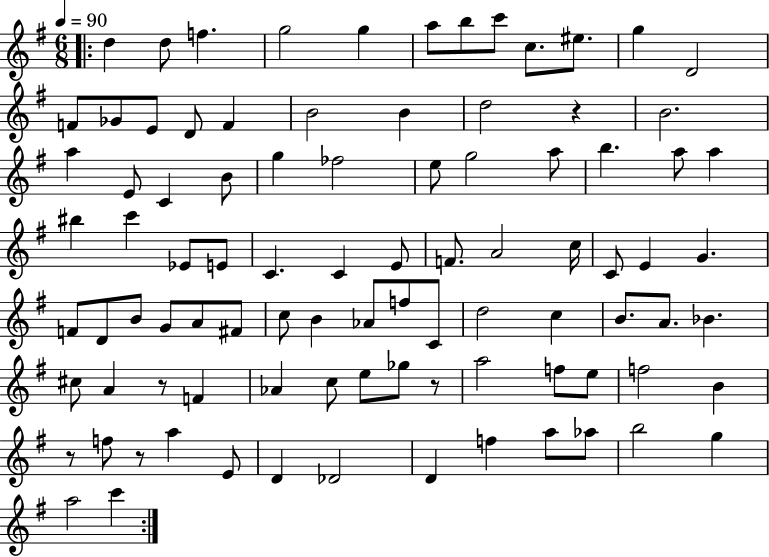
D5/q D5/e F5/q. G5/h G5/q A5/e B5/e C6/e C5/e. E#5/e. G5/q D4/h F4/e Gb4/e E4/e D4/e F4/q B4/h B4/q D5/h R/q B4/h. A5/q E4/e C4/q B4/e G5/q Fb5/h E5/e G5/h A5/e B5/q. A5/e A5/q B#5/q C6/q Eb4/e E4/e C4/q. C4/q E4/e F4/e. A4/h C5/s C4/e E4/q G4/q. F4/e D4/e B4/e G4/e A4/e F#4/e C5/e B4/q Ab4/e F5/e C4/e D5/h C5/q B4/e. A4/e. Bb4/q. C#5/e A4/q R/e F4/q Ab4/q C5/e E5/e Gb5/e R/e A5/h F5/e E5/e F5/h B4/q R/e F5/e R/e A5/q E4/e D4/q Db4/h D4/q F5/q A5/e Ab5/e B5/h G5/q A5/h C6/q